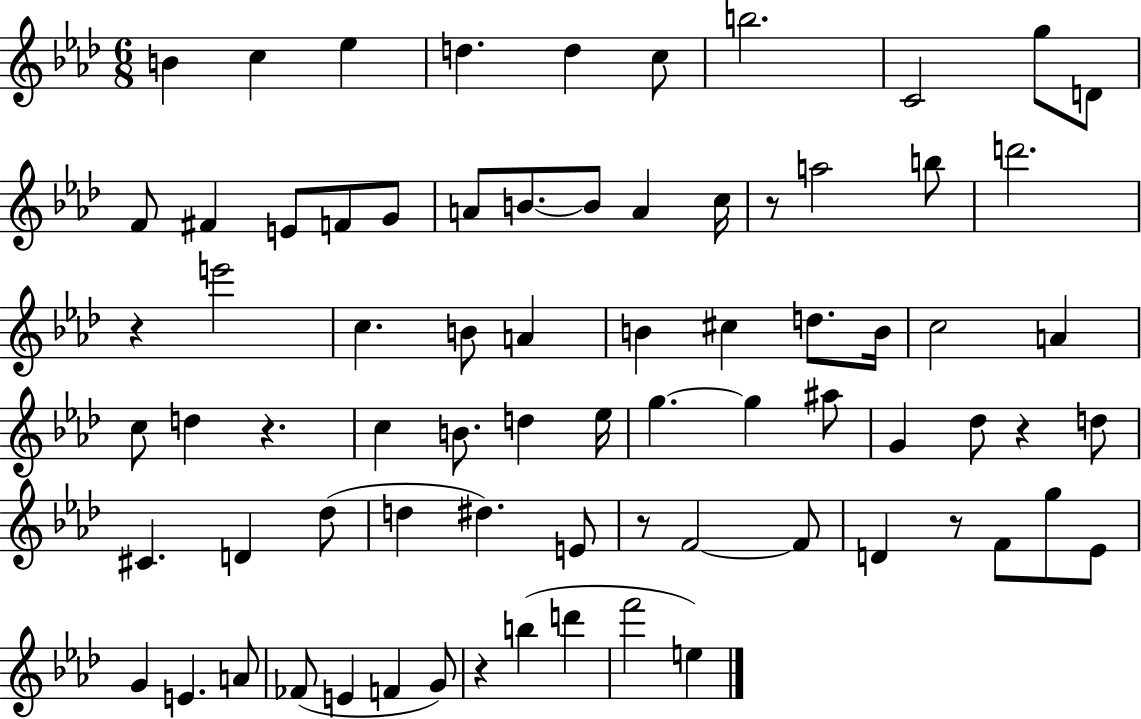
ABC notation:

X:1
T:
M:6/8
L:1/8
K:Ab
=B2 c2 e2 | =d3 =d2 c | =b6 | C4 g =D |
F ^F2 =E =F G | =A =B3/2- =B =A2 c/2 | z =a4 =b | =d'6 |
z2 =e'4 | c3 =B =A2 | =B2 ^c2 =d3/2 =B/2 | c4 =A2 |
c =d2 z3 | c2 =B3/2 =d2 e/2 | g3- g2 ^a | G2 d z2 =d |
^C3 =D2 (_d | =d2 ^d3) =E | z F4- F | =D2 z F g E |
G2 =E3 =A | (_F =E2 =F2 G) | z2 (=b2 =d'2 | f'4 =e2) |]